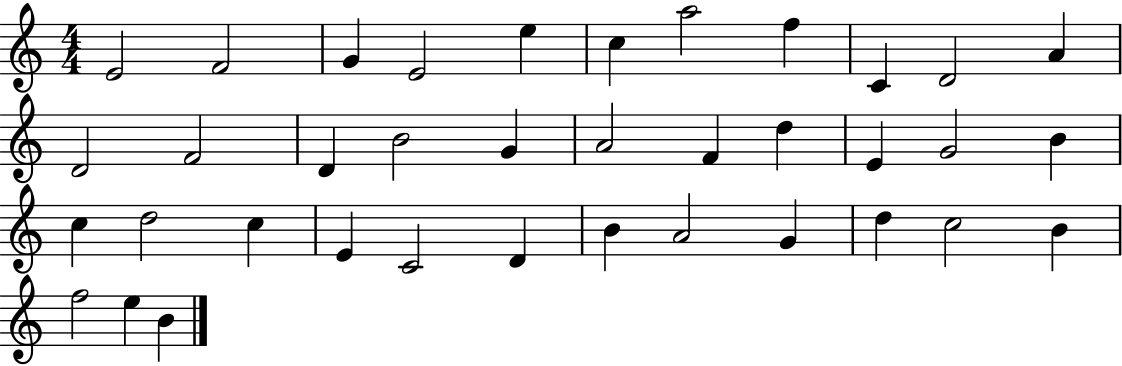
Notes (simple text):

E4/h F4/h G4/q E4/h E5/q C5/q A5/h F5/q C4/q D4/h A4/q D4/h F4/h D4/q B4/h G4/q A4/h F4/q D5/q E4/q G4/h B4/q C5/q D5/h C5/q E4/q C4/h D4/q B4/q A4/h G4/q D5/q C5/h B4/q F5/h E5/q B4/q